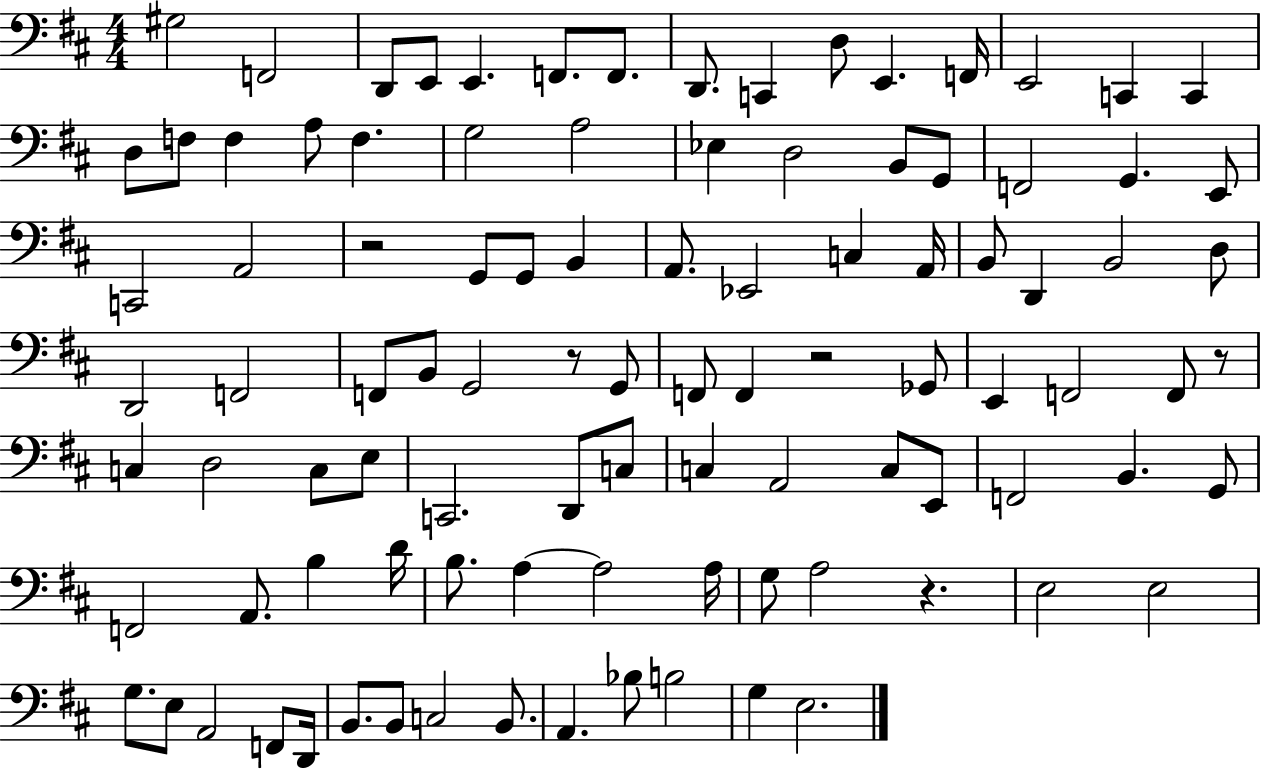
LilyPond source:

{
  \clef bass
  \numericTimeSignature
  \time 4/4
  \key d \major
  gis2 f,2 | d,8 e,8 e,4. f,8. f,8. | d,8. c,4 d8 e,4. f,16 | e,2 c,4 c,4 | \break d8 f8 f4 a8 f4. | g2 a2 | ees4 d2 b,8 g,8 | f,2 g,4. e,8 | \break c,2 a,2 | r2 g,8 g,8 b,4 | a,8. ees,2 c4 a,16 | b,8 d,4 b,2 d8 | \break d,2 f,2 | f,8 b,8 g,2 r8 g,8 | f,8 f,4 r2 ges,8 | e,4 f,2 f,8 r8 | \break c4 d2 c8 e8 | c,2. d,8 c8 | c4 a,2 c8 e,8 | f,2 b,4. g,8 | \break f,2 a,8. b4 d'16 | b8. a4~ a2 a16 | g8 a2 r4. | e2 e2 | \break g8. e8 a,2 f,8 d,16 | b,8. b,8 c2 b,8. | a,4. bes8 b2 | g4 e2. | \break \bar "|."
}